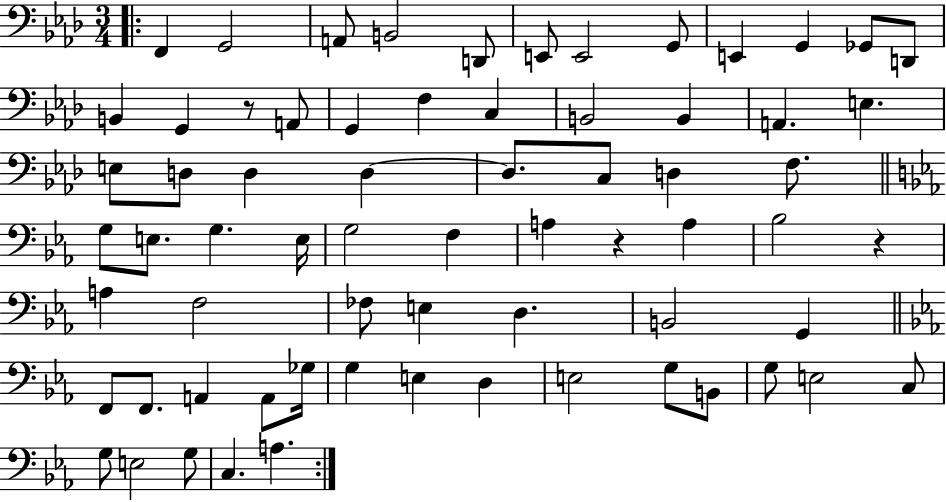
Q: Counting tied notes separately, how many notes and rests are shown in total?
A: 68